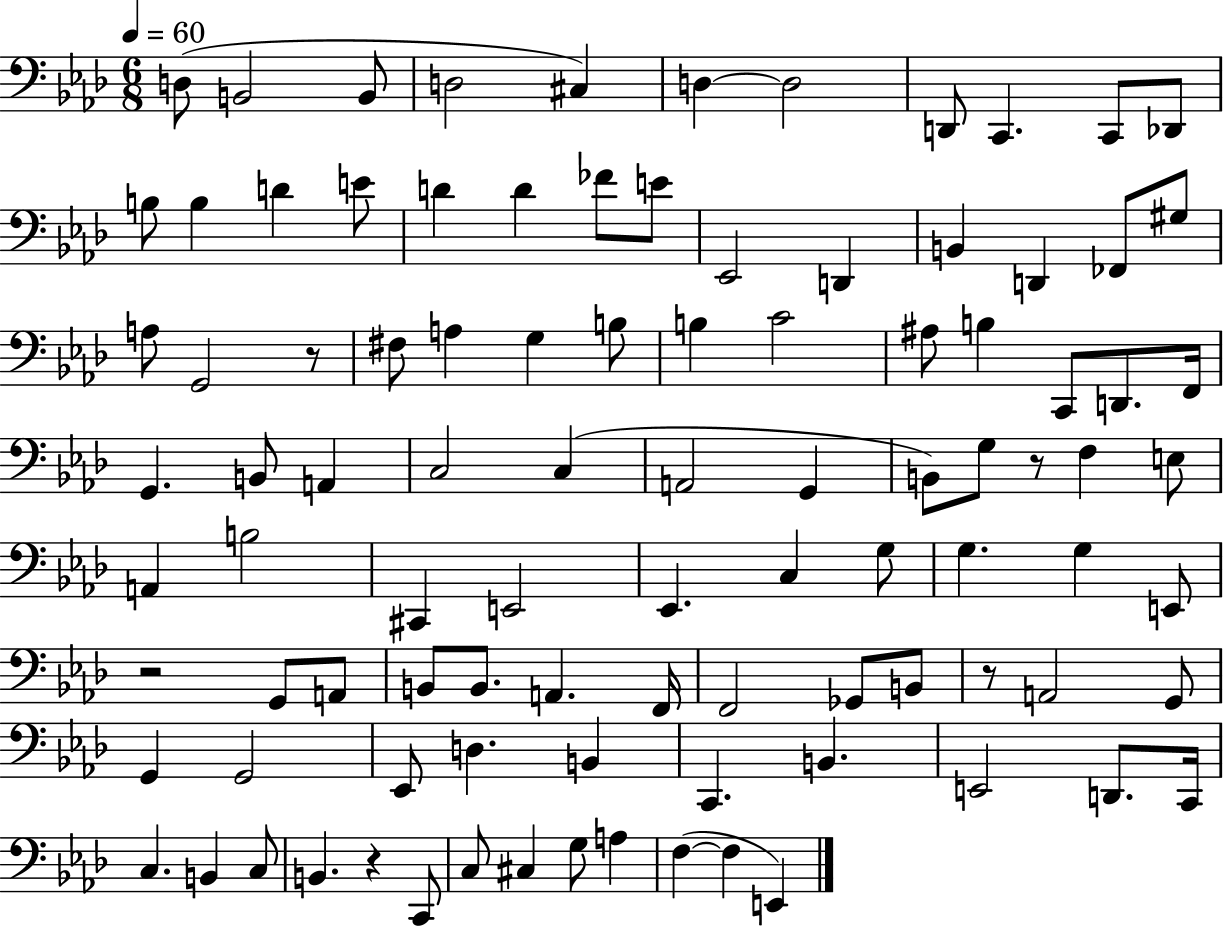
X:1
T:
M:6/8
L:1/8
Q:1/4=60
K:Ab clef=bass
(=D, =B,,4 =B,, | =D,4 ^C,2) | =D,2- =D,4 | =D,, C,,3 C,, _D,, |
=B, =B,2 =D2 =E | =D2 =D2 _F =E | E,,4 =D,,2 | =B,,2 =D,,2 _F,, ^G, |
=A, G,,4 z | ^F, =A,2 G,2 =B, | =B,2 C4 | ^A, =B,2 C,, =D,,3/2 F,,/2 |
G,,3 =B,, =A,,2 | C,4 (C,2 | =A,,4 G,,2 | =B,,) G, z F,2 =E, |
=A,,2 =B,4 | ^C,,2 =E,,4 | E,,3 C,2 G, | G,3 G,2 =E,, |
z4 G,, =A,, | =B,, =B,,3/2 =A,,3 F,,/2 | F,,4 _G,, =B,, | z =A,,4 G,, |
G,,2 G,,4 | E,, =D,3 =B,,2 | C,,3 =B,,3 | =E,,4 =D,,3/2 C,,/2 |
C,3 =B,,2 C, | =B,,3 z2 C,, | C, ^C,2 G, =A,2 | (F,2- F,2 =E,,2) |]